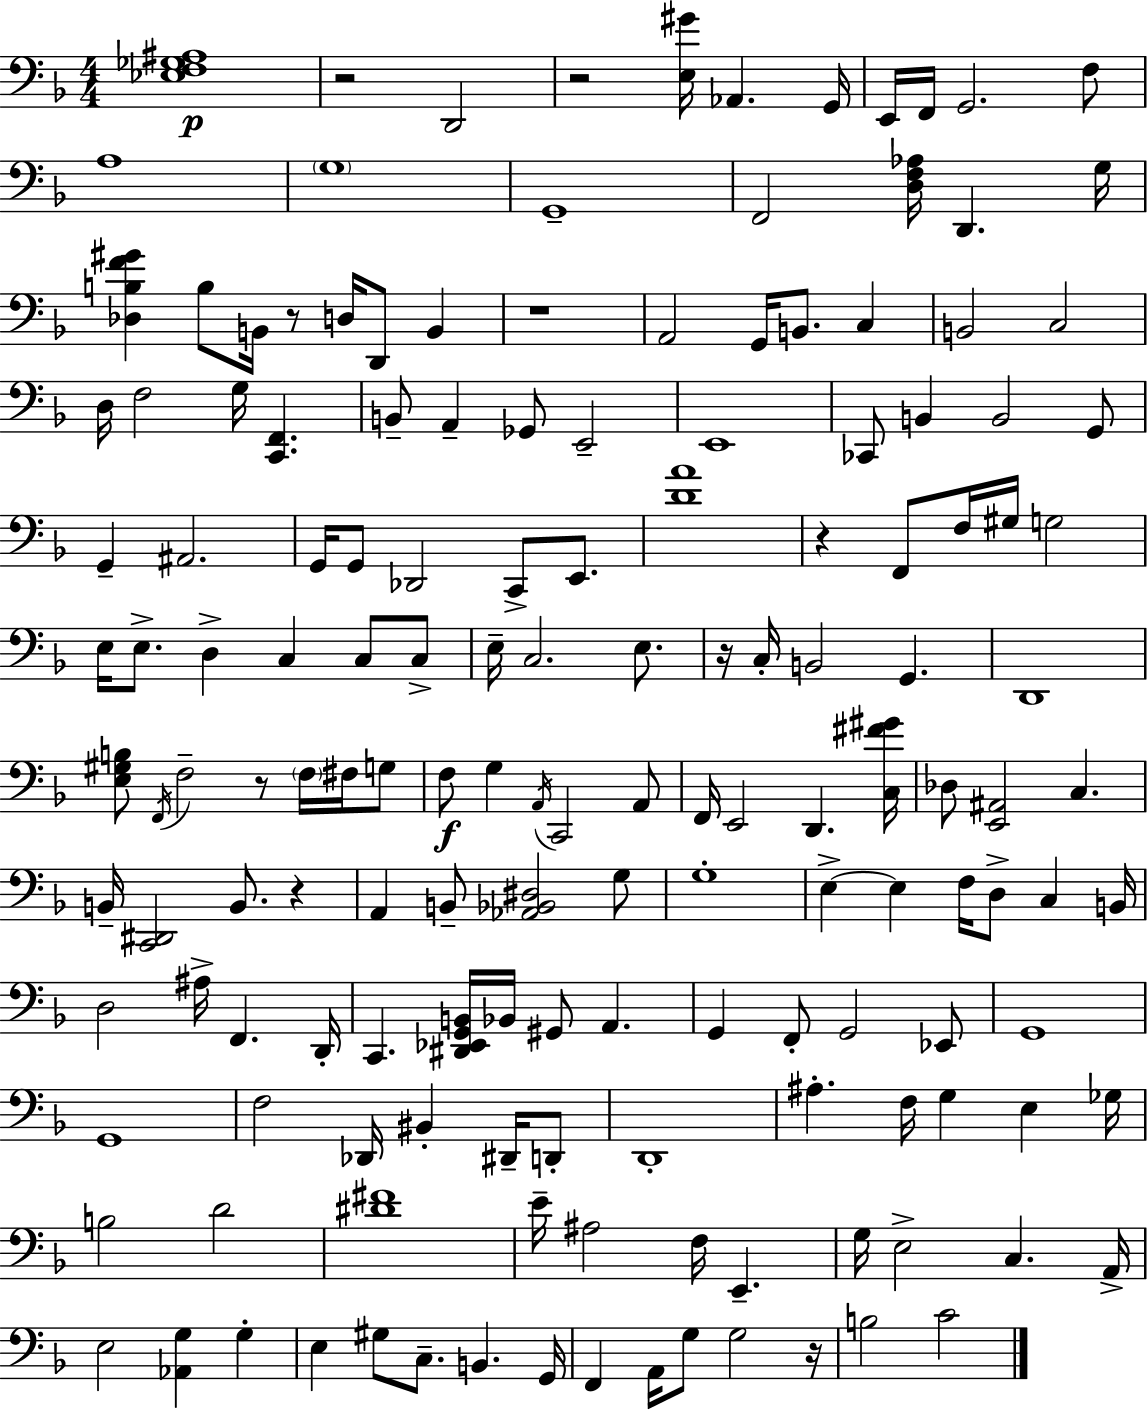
X:1
T:
M:4/4
L:1/8
K:Dm clef=bass
!p![_E,F,_G,^A,]8 | z4 D,,4 | z4 [E,^G]/2 _A,,3 =G,,/2 | E,,/2 F,,/2 G,,6 F, |
A,8 | G,8 | !tenuto!G,,8 | F,,4 [D,F,_A,]/2 D,,3 G,/2 |
[_D,=B,F^G]2 =B, =B,,/2 z =D,/2 =D,, =B,,2 | z8 | A,,4 G,,/2 =B,,3/2 C,2 | =B,,4 C,4 |
D,/2 F,4 G,/2 [C,,F,,]3 | !tenuto!=B,, !tenuto!A,,2 _G,, !tenuto!E,,4 | E,,8 | _C,, =B,,2 =B,,4 G,, |
!tenuto!G,,2 ^A,,6 | G,,/2 G,, _D,,4 !accent!C,, E,,3/2 | [DA]8 | z2 F,, F,/2 ^G,/2 =G,4 |
E,/2 !accent!E,3/2 !accent!D,2 C,2 C, !accent!C, | !tenuto!E,/2 C,6 E,3/2 | z/2 .C,/2 =B,,4 G,,3 | D,,8 |
[E,^G,=B,] {/F,,/2} !tenuto!F,4 z F,/2 ^F,/2 =G, | !f!F, G,2 {/A,,/2} C,,4 A,, | F,,/2 E,,4 D,,3 [C,^F^G]/2 | _D, [E,,^A,,]4 C,3 |
!tenuto!=B,,/2 [C,,^D,,]4 =B,,3/2 z2 | A,,2 !tenuto!=B,, [_A,,_B,,^D,]4 G, | .G,8 | !accent!E,2- E,2 F,/2 !accent!D, C,2 =B,,/2 |
D,4 !accent!^A,/2 F,,3 .D,,/2 | C,,3 [^D,,_E,,G,,=B,,]/2 _B,,/2 ^G,, A,,3 | G,,2 .F,, G,,4 _E,, | G,,8 |
G,,8 | F,4 _D,,/2 .^B,,2 !tenuto!^D,,/2 .=D,, | .D,,8 | .^A,3 F,/2 G,2 E,2 _G,/2 |
=B,4 D4 | [^D^F]8 | !tenuto!E/2 ^A,4 F,/2 !tenuto!E,,3 | G,/2 !accent!E,4 C,3 !accent!A,,/2 |
E,4 [_A,,G,]2 .G,2 | E,2 ^G, !tenuto!C,3/2 =B,,3 =G,,/2 | F,,2 A,,/2 G, G,4 z/2 | =B,4 C4 |]